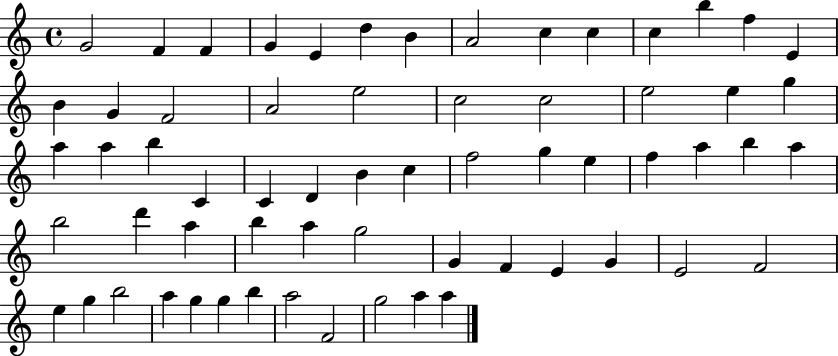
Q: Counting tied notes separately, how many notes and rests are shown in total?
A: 63